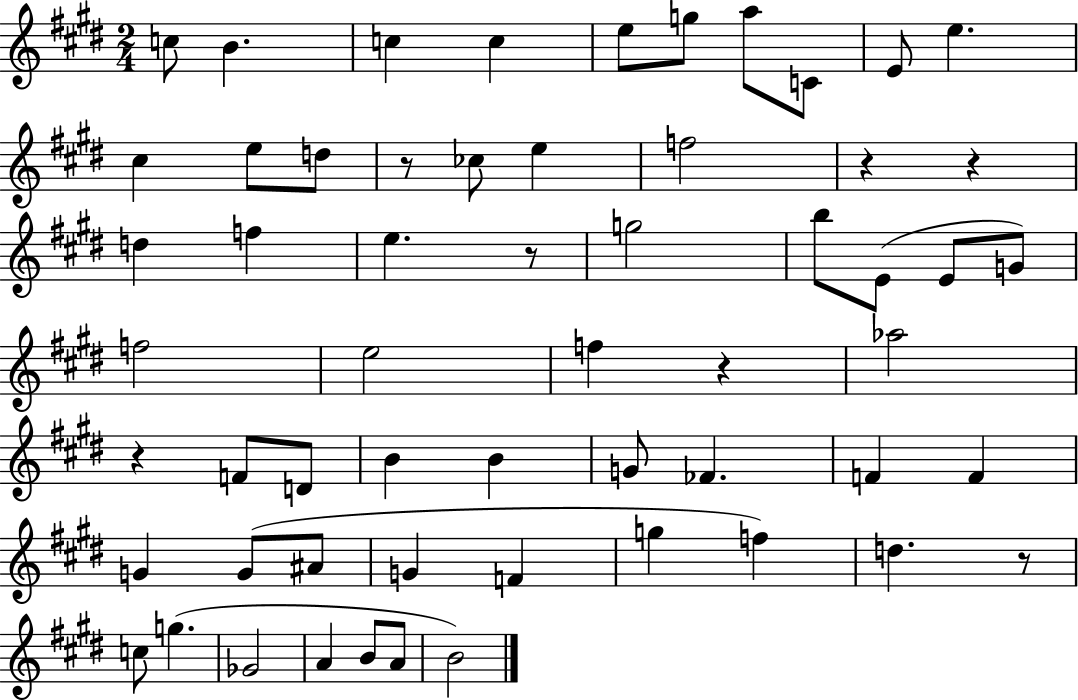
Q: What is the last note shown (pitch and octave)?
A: B4